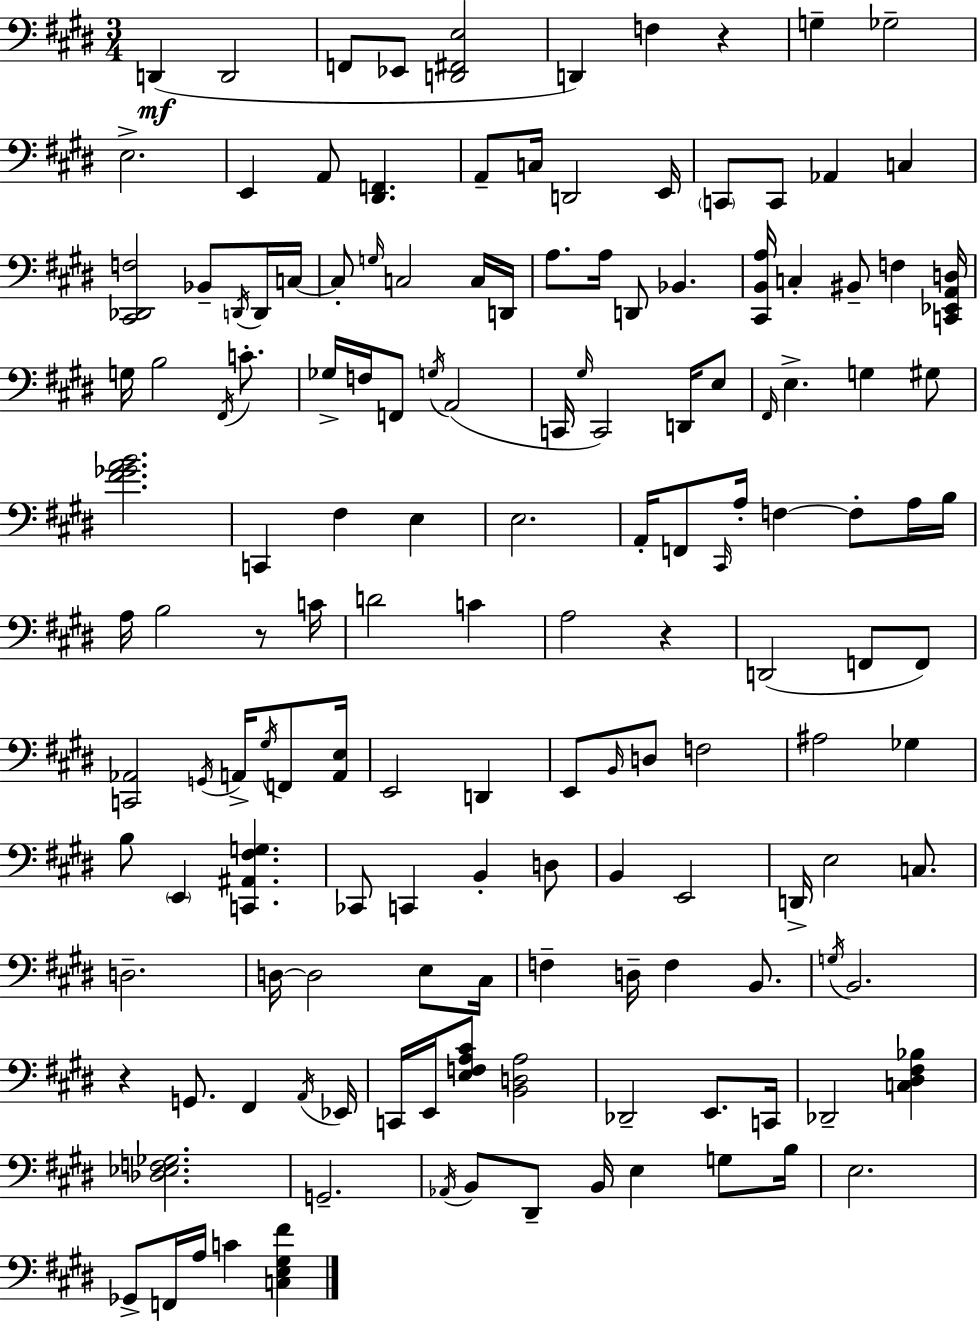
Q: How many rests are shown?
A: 4